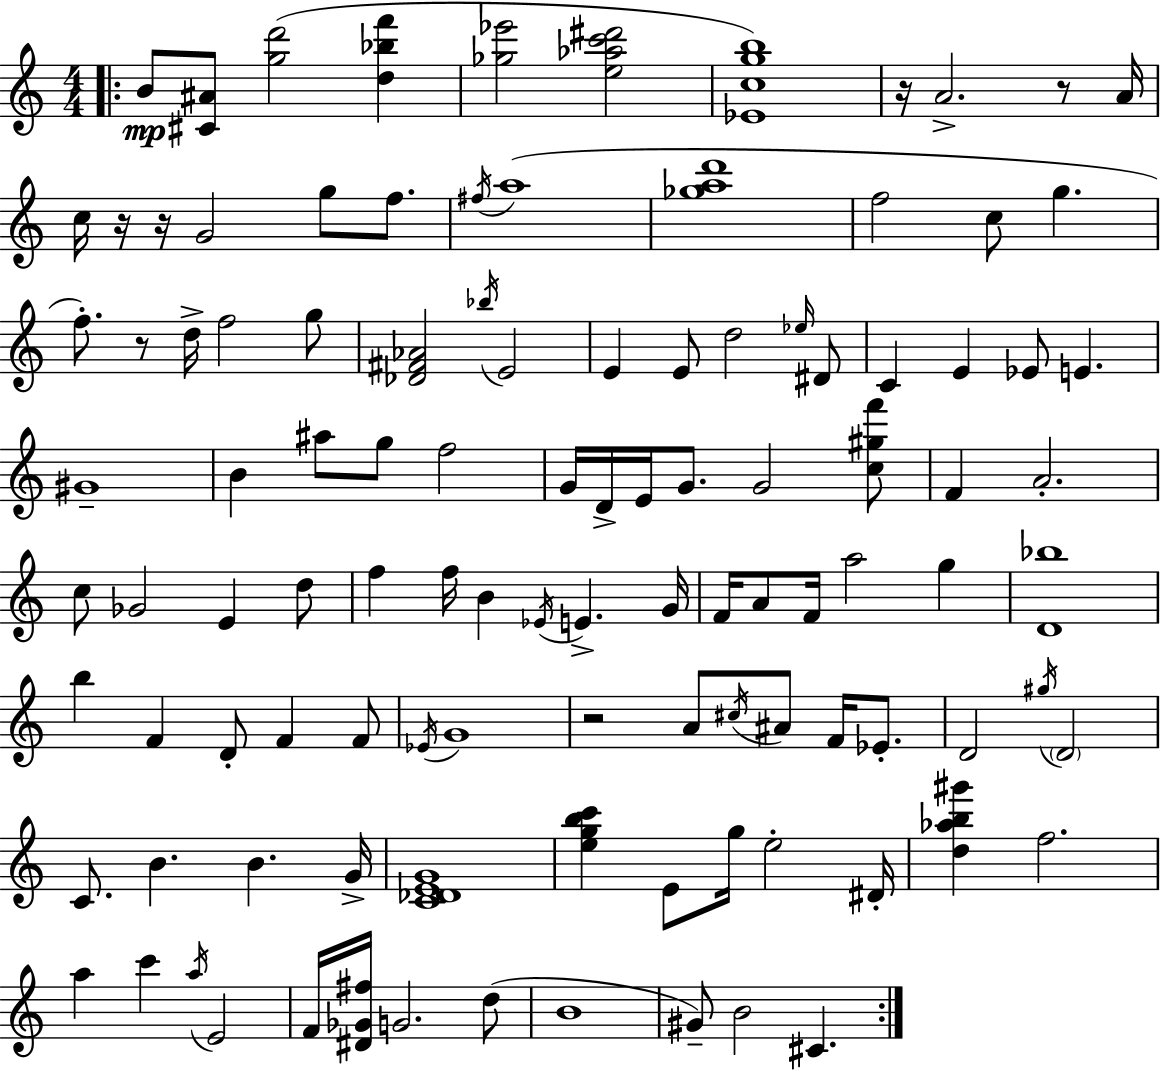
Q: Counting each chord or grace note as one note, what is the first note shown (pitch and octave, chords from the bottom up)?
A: B4